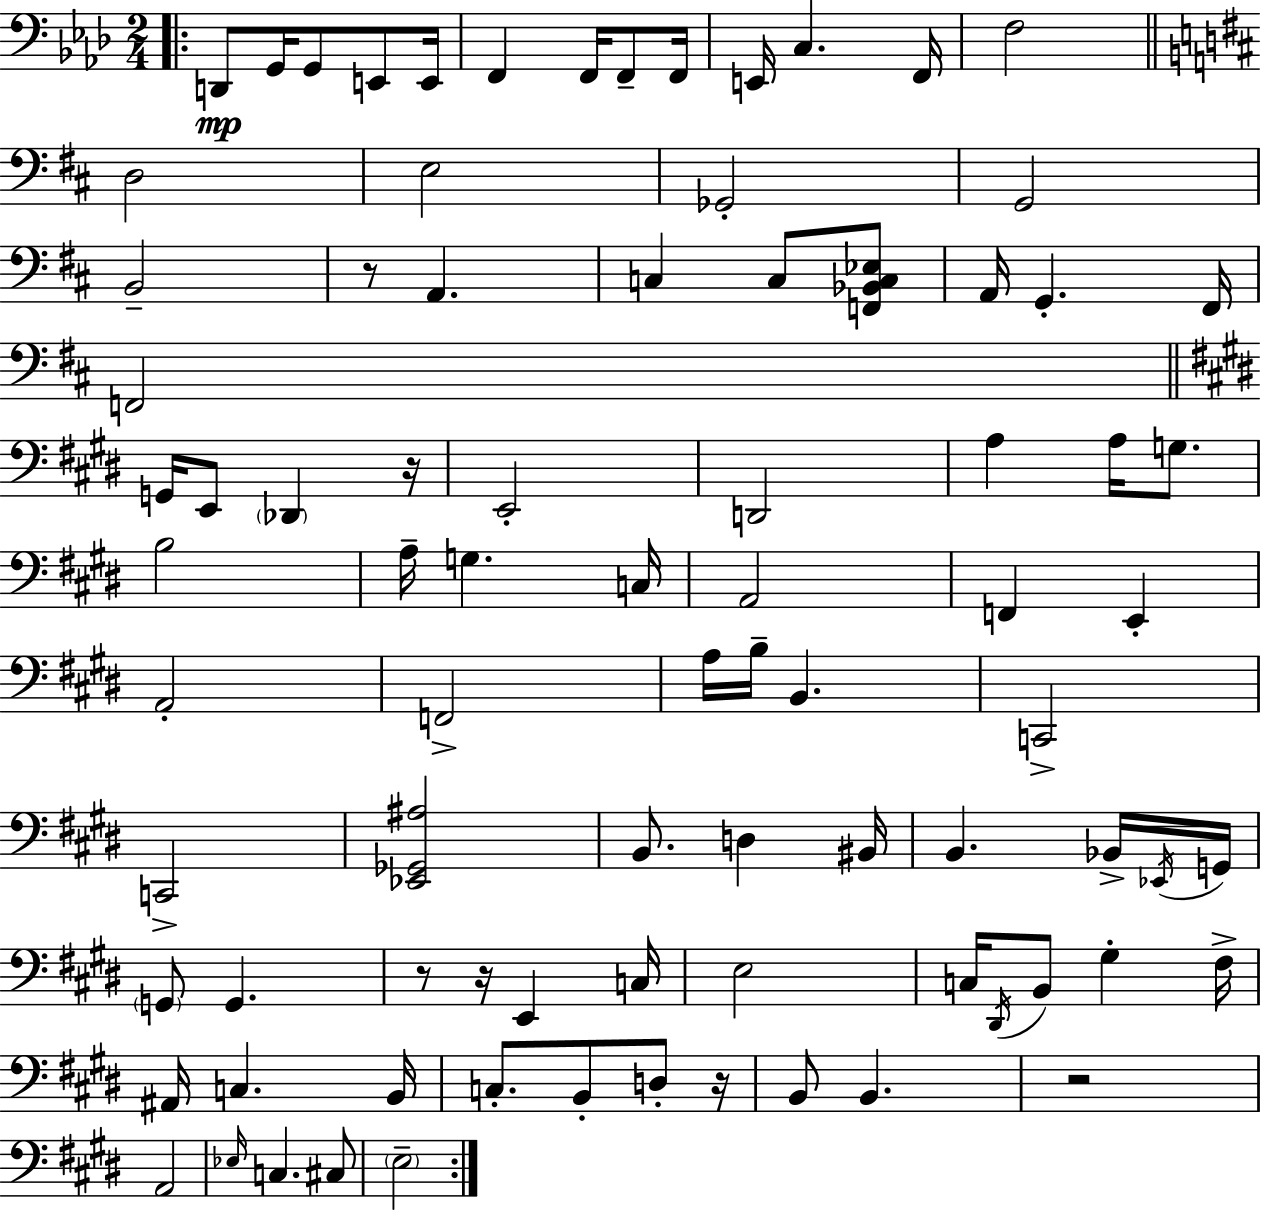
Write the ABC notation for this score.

X:1
T:
M:2/4
L:1/8
K:Fm clef=bass
|: !mp!=D,, G,,/2 G,, =E,, =E,,/2 | F,,2 F,,/2 !tenuto!F,, F,,/2 | =E,,/2 C,3 F,,/2 | F,4 ||
K:D clef=bass
D,4 | E,4 | ._G,,4 | G,,4 |
!tenuto!B,,4 | z A,,3 | =C,2 =C, [=F,,_B,,=C,_E,] | A,,/2 .G,,3 F,,/2 |
=F,,4 ||
K:E clef=bass
=G,,/2 E,, _D,,2 z/2 | .E,,4 | =D,,4 | A,2 A,/2 =G,3/2 |
B,4 | !tenuto!A,/2 =G,3 =C,/2 | A,,4 | =F,,2 .E,,2 |
.A,,4 | !accent!=F,,4 | A,/2 !tenuto!B,/2 B,,3 | !accent!=C,,4 |
!accent!=C,,4 | [_E,,_G,,^A,]4 | B,,3/2 =D,2 ^B,,/2 | B,,3 !accent!_B,,/2 {/_E,,/2} =G,,/2 |
=G,, =G,,3 | z z/2 E,,2 =C,/2 | E,4 | =C,/2 {/D,,/2} B,, .G,2 !accent!F,/2 |
^A,,/2 =C,3 B,,/2 | .=C,3/2 .B,, .=D, z/2 | B,, B,,3 | z4 |
A,,4 | {_E,/2} =C,3 ^C, | !tenuto!E,4 :|